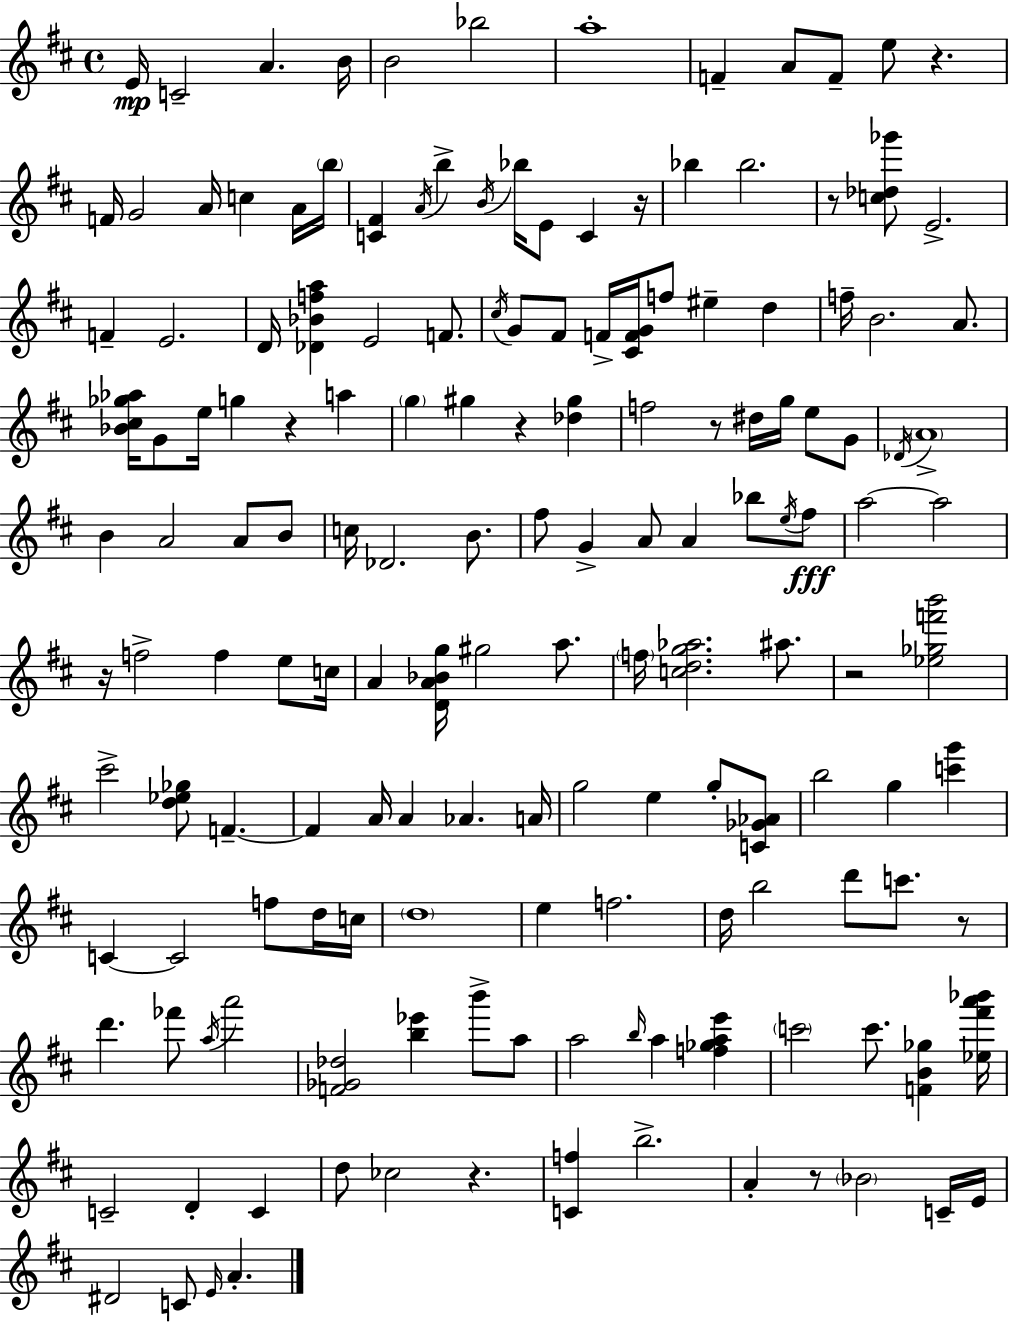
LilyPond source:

{
  \clef treble
  \time 4/4
  \defaultTimeSignature
  \key d \major
  e'16\mp c'2-- a'4. b'16 | b'2 bes''2 | a''1-. | f'4-- a'8 f'8-- e''8 r4. | \break f'16 g'2 a'16 c''4 a'16 \parenthesize b''16 | <c' fis'>4 \acciaccatura { a'16 } b''4-> \acciaccatura { b'16 } bes''16 e'8 c'4 r16 | bes''4 bes''2. | r8 <c'' des'' ges'''>8 e'2.-> | \break f'4-- e'2. | d'16 <des' bes' f'' a''>4 e'2 f'8. | \acciaccatura { cis''16 } g'8 fis'8 f'16-> <cis' f' g'>16 f''8 eis''4-- d''4 | f''16-- b'2. a'8. | \break <bes' cis'' ges'' aes''>16 g'8 e''16 g''4 r4 a''4 | \parenthesize g''4 gis''4 r4 <des'' gis''>4 | f''2 r8 dis''16 g''16 e''8 g'8 | \acciaccatura { des'16 } \parenthesize a'1-> | \break b'4 a'2 a'8 b'8 | c''16 des'2. b'8. | fis''8 g'4-> a'8 a'4 bes''8 \acciaccatura { e''16 }\fff fis''8 | a''2~ a''2 | \break r16 f''2-> f''4 e''8 c''16 | a'4 <d' a' bes' g''>16 gis''2 a''8. | \parenthesize f''16 <c'' d'' g'' aes''>2. ais''8. | r2 <ees'' ges'' f''' b'''>2 | \break cis'''2-> <d'' ees'' ges''>8 f'4.--~ | f'4 a'16 a'4 aes'4. a'16 | g''2 e''4 g''8-. <c' ges' aes'>8 | b''2 g''4 <c''' g'''>4 | \break c'4~ c'2 f''8 d''16 c''16 | \parenthesize d''1 | e''4 f''2. | d''16 b''2 d'''8 c'''8. r8 | \break d'''4. fes'''8 \acciaccatura { a''16 } a'''2 | <f' ges' des''>2 <b'' ees'''>4 b'''8-> a''8 | a''2 \grace { b''16 } a''4 <f'' ges'' a'' e'''>4 | \parenthesize c'''2 c'''8. <f' b' ges''>4 <ees'' fis''' a''' bes'''>16 | \break c'2-- d'4-. c'4 | d''8 ces''2 r4. | <c' f''>4 b''2.-> | a'4-. r8 \parenthesize bes'2 c'16-- e'16 | \break dis'2 c'8 \grace { e'16 } a'4.-. | \bar "|."
}